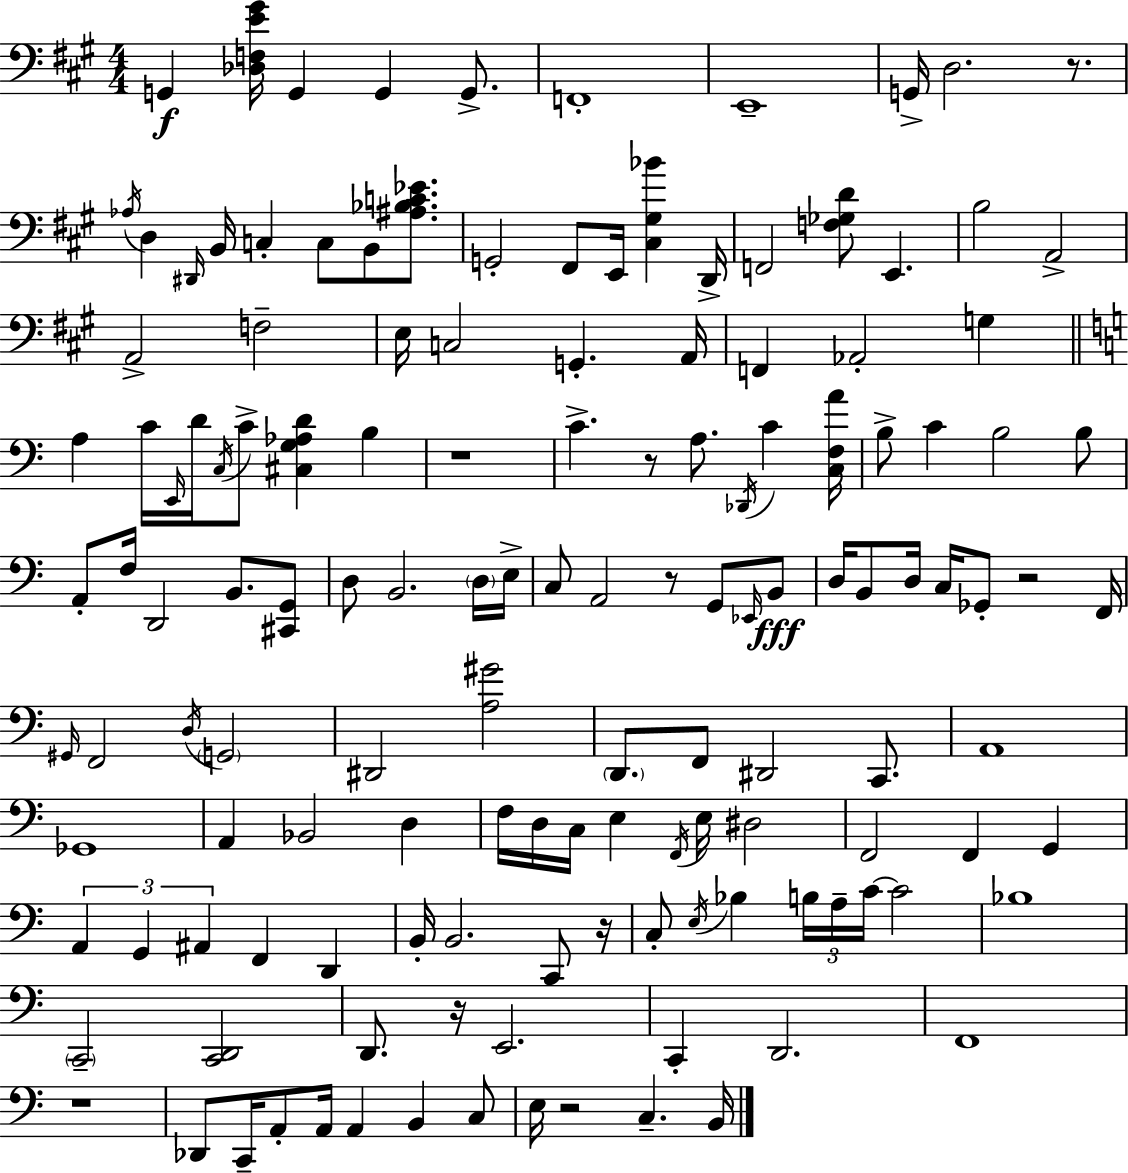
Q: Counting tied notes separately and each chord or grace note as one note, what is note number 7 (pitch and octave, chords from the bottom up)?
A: E2